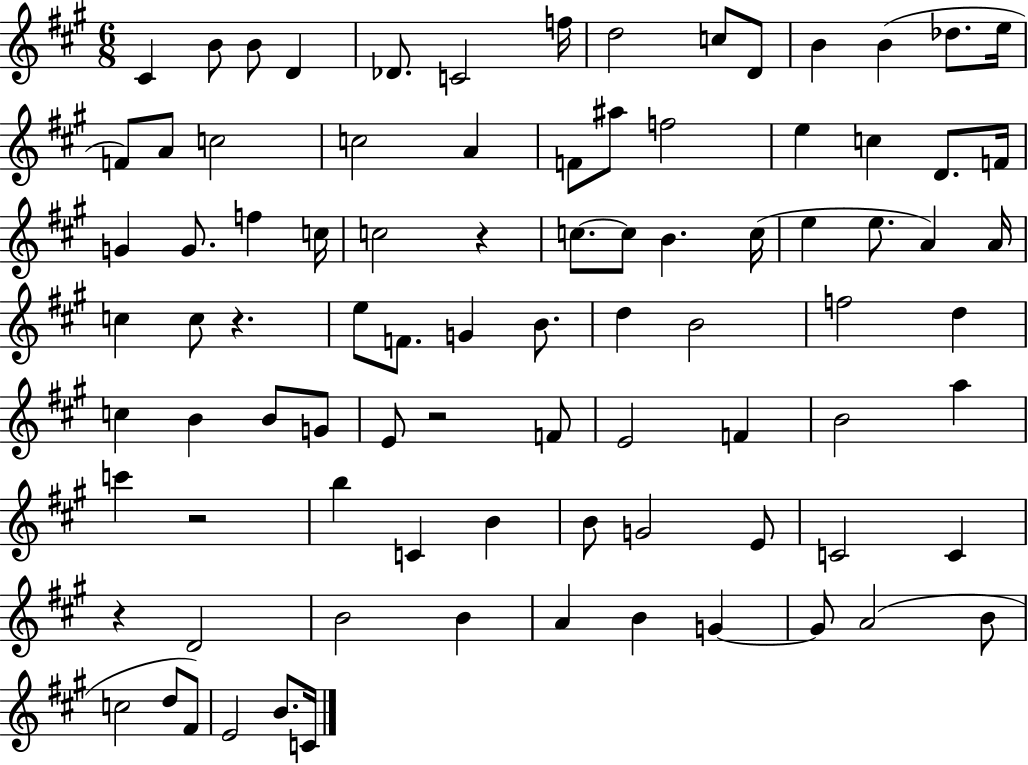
C#4/q B4/e B4/e D4/q Db4/e. C4/h F5/s D5/h C5/e D4/e B4/q B4/q Db5/e. E5/s F4/e A4/e C5/h C5/h A4/q F4/e A#5/e F5/h E5/q C5/q D4/e. F4/s G4/q G4/e. F5/q C5/s C5/h R/q C5/e. C5/e B4/q. C5/s E5/q E5/e. A4/q A4/s C5/q C5/e R/q. E5/e F4/e. G4/q B4/e. D5/q B4/h F5/h D5/q C5/q B4/q B4/e G4/e E4/e R/h F4/e E4/h F4/q B4/h A5/q C6/q R/h B5/q C4/q B4/q B4/e G4/h E4/e C4/h C4/q R/q D4/h B4/h B4/q A4/q B4/q G4/q G4/e A4/h B4/e C5/h D5/e F#4/e E4/h B4/e. C4/s